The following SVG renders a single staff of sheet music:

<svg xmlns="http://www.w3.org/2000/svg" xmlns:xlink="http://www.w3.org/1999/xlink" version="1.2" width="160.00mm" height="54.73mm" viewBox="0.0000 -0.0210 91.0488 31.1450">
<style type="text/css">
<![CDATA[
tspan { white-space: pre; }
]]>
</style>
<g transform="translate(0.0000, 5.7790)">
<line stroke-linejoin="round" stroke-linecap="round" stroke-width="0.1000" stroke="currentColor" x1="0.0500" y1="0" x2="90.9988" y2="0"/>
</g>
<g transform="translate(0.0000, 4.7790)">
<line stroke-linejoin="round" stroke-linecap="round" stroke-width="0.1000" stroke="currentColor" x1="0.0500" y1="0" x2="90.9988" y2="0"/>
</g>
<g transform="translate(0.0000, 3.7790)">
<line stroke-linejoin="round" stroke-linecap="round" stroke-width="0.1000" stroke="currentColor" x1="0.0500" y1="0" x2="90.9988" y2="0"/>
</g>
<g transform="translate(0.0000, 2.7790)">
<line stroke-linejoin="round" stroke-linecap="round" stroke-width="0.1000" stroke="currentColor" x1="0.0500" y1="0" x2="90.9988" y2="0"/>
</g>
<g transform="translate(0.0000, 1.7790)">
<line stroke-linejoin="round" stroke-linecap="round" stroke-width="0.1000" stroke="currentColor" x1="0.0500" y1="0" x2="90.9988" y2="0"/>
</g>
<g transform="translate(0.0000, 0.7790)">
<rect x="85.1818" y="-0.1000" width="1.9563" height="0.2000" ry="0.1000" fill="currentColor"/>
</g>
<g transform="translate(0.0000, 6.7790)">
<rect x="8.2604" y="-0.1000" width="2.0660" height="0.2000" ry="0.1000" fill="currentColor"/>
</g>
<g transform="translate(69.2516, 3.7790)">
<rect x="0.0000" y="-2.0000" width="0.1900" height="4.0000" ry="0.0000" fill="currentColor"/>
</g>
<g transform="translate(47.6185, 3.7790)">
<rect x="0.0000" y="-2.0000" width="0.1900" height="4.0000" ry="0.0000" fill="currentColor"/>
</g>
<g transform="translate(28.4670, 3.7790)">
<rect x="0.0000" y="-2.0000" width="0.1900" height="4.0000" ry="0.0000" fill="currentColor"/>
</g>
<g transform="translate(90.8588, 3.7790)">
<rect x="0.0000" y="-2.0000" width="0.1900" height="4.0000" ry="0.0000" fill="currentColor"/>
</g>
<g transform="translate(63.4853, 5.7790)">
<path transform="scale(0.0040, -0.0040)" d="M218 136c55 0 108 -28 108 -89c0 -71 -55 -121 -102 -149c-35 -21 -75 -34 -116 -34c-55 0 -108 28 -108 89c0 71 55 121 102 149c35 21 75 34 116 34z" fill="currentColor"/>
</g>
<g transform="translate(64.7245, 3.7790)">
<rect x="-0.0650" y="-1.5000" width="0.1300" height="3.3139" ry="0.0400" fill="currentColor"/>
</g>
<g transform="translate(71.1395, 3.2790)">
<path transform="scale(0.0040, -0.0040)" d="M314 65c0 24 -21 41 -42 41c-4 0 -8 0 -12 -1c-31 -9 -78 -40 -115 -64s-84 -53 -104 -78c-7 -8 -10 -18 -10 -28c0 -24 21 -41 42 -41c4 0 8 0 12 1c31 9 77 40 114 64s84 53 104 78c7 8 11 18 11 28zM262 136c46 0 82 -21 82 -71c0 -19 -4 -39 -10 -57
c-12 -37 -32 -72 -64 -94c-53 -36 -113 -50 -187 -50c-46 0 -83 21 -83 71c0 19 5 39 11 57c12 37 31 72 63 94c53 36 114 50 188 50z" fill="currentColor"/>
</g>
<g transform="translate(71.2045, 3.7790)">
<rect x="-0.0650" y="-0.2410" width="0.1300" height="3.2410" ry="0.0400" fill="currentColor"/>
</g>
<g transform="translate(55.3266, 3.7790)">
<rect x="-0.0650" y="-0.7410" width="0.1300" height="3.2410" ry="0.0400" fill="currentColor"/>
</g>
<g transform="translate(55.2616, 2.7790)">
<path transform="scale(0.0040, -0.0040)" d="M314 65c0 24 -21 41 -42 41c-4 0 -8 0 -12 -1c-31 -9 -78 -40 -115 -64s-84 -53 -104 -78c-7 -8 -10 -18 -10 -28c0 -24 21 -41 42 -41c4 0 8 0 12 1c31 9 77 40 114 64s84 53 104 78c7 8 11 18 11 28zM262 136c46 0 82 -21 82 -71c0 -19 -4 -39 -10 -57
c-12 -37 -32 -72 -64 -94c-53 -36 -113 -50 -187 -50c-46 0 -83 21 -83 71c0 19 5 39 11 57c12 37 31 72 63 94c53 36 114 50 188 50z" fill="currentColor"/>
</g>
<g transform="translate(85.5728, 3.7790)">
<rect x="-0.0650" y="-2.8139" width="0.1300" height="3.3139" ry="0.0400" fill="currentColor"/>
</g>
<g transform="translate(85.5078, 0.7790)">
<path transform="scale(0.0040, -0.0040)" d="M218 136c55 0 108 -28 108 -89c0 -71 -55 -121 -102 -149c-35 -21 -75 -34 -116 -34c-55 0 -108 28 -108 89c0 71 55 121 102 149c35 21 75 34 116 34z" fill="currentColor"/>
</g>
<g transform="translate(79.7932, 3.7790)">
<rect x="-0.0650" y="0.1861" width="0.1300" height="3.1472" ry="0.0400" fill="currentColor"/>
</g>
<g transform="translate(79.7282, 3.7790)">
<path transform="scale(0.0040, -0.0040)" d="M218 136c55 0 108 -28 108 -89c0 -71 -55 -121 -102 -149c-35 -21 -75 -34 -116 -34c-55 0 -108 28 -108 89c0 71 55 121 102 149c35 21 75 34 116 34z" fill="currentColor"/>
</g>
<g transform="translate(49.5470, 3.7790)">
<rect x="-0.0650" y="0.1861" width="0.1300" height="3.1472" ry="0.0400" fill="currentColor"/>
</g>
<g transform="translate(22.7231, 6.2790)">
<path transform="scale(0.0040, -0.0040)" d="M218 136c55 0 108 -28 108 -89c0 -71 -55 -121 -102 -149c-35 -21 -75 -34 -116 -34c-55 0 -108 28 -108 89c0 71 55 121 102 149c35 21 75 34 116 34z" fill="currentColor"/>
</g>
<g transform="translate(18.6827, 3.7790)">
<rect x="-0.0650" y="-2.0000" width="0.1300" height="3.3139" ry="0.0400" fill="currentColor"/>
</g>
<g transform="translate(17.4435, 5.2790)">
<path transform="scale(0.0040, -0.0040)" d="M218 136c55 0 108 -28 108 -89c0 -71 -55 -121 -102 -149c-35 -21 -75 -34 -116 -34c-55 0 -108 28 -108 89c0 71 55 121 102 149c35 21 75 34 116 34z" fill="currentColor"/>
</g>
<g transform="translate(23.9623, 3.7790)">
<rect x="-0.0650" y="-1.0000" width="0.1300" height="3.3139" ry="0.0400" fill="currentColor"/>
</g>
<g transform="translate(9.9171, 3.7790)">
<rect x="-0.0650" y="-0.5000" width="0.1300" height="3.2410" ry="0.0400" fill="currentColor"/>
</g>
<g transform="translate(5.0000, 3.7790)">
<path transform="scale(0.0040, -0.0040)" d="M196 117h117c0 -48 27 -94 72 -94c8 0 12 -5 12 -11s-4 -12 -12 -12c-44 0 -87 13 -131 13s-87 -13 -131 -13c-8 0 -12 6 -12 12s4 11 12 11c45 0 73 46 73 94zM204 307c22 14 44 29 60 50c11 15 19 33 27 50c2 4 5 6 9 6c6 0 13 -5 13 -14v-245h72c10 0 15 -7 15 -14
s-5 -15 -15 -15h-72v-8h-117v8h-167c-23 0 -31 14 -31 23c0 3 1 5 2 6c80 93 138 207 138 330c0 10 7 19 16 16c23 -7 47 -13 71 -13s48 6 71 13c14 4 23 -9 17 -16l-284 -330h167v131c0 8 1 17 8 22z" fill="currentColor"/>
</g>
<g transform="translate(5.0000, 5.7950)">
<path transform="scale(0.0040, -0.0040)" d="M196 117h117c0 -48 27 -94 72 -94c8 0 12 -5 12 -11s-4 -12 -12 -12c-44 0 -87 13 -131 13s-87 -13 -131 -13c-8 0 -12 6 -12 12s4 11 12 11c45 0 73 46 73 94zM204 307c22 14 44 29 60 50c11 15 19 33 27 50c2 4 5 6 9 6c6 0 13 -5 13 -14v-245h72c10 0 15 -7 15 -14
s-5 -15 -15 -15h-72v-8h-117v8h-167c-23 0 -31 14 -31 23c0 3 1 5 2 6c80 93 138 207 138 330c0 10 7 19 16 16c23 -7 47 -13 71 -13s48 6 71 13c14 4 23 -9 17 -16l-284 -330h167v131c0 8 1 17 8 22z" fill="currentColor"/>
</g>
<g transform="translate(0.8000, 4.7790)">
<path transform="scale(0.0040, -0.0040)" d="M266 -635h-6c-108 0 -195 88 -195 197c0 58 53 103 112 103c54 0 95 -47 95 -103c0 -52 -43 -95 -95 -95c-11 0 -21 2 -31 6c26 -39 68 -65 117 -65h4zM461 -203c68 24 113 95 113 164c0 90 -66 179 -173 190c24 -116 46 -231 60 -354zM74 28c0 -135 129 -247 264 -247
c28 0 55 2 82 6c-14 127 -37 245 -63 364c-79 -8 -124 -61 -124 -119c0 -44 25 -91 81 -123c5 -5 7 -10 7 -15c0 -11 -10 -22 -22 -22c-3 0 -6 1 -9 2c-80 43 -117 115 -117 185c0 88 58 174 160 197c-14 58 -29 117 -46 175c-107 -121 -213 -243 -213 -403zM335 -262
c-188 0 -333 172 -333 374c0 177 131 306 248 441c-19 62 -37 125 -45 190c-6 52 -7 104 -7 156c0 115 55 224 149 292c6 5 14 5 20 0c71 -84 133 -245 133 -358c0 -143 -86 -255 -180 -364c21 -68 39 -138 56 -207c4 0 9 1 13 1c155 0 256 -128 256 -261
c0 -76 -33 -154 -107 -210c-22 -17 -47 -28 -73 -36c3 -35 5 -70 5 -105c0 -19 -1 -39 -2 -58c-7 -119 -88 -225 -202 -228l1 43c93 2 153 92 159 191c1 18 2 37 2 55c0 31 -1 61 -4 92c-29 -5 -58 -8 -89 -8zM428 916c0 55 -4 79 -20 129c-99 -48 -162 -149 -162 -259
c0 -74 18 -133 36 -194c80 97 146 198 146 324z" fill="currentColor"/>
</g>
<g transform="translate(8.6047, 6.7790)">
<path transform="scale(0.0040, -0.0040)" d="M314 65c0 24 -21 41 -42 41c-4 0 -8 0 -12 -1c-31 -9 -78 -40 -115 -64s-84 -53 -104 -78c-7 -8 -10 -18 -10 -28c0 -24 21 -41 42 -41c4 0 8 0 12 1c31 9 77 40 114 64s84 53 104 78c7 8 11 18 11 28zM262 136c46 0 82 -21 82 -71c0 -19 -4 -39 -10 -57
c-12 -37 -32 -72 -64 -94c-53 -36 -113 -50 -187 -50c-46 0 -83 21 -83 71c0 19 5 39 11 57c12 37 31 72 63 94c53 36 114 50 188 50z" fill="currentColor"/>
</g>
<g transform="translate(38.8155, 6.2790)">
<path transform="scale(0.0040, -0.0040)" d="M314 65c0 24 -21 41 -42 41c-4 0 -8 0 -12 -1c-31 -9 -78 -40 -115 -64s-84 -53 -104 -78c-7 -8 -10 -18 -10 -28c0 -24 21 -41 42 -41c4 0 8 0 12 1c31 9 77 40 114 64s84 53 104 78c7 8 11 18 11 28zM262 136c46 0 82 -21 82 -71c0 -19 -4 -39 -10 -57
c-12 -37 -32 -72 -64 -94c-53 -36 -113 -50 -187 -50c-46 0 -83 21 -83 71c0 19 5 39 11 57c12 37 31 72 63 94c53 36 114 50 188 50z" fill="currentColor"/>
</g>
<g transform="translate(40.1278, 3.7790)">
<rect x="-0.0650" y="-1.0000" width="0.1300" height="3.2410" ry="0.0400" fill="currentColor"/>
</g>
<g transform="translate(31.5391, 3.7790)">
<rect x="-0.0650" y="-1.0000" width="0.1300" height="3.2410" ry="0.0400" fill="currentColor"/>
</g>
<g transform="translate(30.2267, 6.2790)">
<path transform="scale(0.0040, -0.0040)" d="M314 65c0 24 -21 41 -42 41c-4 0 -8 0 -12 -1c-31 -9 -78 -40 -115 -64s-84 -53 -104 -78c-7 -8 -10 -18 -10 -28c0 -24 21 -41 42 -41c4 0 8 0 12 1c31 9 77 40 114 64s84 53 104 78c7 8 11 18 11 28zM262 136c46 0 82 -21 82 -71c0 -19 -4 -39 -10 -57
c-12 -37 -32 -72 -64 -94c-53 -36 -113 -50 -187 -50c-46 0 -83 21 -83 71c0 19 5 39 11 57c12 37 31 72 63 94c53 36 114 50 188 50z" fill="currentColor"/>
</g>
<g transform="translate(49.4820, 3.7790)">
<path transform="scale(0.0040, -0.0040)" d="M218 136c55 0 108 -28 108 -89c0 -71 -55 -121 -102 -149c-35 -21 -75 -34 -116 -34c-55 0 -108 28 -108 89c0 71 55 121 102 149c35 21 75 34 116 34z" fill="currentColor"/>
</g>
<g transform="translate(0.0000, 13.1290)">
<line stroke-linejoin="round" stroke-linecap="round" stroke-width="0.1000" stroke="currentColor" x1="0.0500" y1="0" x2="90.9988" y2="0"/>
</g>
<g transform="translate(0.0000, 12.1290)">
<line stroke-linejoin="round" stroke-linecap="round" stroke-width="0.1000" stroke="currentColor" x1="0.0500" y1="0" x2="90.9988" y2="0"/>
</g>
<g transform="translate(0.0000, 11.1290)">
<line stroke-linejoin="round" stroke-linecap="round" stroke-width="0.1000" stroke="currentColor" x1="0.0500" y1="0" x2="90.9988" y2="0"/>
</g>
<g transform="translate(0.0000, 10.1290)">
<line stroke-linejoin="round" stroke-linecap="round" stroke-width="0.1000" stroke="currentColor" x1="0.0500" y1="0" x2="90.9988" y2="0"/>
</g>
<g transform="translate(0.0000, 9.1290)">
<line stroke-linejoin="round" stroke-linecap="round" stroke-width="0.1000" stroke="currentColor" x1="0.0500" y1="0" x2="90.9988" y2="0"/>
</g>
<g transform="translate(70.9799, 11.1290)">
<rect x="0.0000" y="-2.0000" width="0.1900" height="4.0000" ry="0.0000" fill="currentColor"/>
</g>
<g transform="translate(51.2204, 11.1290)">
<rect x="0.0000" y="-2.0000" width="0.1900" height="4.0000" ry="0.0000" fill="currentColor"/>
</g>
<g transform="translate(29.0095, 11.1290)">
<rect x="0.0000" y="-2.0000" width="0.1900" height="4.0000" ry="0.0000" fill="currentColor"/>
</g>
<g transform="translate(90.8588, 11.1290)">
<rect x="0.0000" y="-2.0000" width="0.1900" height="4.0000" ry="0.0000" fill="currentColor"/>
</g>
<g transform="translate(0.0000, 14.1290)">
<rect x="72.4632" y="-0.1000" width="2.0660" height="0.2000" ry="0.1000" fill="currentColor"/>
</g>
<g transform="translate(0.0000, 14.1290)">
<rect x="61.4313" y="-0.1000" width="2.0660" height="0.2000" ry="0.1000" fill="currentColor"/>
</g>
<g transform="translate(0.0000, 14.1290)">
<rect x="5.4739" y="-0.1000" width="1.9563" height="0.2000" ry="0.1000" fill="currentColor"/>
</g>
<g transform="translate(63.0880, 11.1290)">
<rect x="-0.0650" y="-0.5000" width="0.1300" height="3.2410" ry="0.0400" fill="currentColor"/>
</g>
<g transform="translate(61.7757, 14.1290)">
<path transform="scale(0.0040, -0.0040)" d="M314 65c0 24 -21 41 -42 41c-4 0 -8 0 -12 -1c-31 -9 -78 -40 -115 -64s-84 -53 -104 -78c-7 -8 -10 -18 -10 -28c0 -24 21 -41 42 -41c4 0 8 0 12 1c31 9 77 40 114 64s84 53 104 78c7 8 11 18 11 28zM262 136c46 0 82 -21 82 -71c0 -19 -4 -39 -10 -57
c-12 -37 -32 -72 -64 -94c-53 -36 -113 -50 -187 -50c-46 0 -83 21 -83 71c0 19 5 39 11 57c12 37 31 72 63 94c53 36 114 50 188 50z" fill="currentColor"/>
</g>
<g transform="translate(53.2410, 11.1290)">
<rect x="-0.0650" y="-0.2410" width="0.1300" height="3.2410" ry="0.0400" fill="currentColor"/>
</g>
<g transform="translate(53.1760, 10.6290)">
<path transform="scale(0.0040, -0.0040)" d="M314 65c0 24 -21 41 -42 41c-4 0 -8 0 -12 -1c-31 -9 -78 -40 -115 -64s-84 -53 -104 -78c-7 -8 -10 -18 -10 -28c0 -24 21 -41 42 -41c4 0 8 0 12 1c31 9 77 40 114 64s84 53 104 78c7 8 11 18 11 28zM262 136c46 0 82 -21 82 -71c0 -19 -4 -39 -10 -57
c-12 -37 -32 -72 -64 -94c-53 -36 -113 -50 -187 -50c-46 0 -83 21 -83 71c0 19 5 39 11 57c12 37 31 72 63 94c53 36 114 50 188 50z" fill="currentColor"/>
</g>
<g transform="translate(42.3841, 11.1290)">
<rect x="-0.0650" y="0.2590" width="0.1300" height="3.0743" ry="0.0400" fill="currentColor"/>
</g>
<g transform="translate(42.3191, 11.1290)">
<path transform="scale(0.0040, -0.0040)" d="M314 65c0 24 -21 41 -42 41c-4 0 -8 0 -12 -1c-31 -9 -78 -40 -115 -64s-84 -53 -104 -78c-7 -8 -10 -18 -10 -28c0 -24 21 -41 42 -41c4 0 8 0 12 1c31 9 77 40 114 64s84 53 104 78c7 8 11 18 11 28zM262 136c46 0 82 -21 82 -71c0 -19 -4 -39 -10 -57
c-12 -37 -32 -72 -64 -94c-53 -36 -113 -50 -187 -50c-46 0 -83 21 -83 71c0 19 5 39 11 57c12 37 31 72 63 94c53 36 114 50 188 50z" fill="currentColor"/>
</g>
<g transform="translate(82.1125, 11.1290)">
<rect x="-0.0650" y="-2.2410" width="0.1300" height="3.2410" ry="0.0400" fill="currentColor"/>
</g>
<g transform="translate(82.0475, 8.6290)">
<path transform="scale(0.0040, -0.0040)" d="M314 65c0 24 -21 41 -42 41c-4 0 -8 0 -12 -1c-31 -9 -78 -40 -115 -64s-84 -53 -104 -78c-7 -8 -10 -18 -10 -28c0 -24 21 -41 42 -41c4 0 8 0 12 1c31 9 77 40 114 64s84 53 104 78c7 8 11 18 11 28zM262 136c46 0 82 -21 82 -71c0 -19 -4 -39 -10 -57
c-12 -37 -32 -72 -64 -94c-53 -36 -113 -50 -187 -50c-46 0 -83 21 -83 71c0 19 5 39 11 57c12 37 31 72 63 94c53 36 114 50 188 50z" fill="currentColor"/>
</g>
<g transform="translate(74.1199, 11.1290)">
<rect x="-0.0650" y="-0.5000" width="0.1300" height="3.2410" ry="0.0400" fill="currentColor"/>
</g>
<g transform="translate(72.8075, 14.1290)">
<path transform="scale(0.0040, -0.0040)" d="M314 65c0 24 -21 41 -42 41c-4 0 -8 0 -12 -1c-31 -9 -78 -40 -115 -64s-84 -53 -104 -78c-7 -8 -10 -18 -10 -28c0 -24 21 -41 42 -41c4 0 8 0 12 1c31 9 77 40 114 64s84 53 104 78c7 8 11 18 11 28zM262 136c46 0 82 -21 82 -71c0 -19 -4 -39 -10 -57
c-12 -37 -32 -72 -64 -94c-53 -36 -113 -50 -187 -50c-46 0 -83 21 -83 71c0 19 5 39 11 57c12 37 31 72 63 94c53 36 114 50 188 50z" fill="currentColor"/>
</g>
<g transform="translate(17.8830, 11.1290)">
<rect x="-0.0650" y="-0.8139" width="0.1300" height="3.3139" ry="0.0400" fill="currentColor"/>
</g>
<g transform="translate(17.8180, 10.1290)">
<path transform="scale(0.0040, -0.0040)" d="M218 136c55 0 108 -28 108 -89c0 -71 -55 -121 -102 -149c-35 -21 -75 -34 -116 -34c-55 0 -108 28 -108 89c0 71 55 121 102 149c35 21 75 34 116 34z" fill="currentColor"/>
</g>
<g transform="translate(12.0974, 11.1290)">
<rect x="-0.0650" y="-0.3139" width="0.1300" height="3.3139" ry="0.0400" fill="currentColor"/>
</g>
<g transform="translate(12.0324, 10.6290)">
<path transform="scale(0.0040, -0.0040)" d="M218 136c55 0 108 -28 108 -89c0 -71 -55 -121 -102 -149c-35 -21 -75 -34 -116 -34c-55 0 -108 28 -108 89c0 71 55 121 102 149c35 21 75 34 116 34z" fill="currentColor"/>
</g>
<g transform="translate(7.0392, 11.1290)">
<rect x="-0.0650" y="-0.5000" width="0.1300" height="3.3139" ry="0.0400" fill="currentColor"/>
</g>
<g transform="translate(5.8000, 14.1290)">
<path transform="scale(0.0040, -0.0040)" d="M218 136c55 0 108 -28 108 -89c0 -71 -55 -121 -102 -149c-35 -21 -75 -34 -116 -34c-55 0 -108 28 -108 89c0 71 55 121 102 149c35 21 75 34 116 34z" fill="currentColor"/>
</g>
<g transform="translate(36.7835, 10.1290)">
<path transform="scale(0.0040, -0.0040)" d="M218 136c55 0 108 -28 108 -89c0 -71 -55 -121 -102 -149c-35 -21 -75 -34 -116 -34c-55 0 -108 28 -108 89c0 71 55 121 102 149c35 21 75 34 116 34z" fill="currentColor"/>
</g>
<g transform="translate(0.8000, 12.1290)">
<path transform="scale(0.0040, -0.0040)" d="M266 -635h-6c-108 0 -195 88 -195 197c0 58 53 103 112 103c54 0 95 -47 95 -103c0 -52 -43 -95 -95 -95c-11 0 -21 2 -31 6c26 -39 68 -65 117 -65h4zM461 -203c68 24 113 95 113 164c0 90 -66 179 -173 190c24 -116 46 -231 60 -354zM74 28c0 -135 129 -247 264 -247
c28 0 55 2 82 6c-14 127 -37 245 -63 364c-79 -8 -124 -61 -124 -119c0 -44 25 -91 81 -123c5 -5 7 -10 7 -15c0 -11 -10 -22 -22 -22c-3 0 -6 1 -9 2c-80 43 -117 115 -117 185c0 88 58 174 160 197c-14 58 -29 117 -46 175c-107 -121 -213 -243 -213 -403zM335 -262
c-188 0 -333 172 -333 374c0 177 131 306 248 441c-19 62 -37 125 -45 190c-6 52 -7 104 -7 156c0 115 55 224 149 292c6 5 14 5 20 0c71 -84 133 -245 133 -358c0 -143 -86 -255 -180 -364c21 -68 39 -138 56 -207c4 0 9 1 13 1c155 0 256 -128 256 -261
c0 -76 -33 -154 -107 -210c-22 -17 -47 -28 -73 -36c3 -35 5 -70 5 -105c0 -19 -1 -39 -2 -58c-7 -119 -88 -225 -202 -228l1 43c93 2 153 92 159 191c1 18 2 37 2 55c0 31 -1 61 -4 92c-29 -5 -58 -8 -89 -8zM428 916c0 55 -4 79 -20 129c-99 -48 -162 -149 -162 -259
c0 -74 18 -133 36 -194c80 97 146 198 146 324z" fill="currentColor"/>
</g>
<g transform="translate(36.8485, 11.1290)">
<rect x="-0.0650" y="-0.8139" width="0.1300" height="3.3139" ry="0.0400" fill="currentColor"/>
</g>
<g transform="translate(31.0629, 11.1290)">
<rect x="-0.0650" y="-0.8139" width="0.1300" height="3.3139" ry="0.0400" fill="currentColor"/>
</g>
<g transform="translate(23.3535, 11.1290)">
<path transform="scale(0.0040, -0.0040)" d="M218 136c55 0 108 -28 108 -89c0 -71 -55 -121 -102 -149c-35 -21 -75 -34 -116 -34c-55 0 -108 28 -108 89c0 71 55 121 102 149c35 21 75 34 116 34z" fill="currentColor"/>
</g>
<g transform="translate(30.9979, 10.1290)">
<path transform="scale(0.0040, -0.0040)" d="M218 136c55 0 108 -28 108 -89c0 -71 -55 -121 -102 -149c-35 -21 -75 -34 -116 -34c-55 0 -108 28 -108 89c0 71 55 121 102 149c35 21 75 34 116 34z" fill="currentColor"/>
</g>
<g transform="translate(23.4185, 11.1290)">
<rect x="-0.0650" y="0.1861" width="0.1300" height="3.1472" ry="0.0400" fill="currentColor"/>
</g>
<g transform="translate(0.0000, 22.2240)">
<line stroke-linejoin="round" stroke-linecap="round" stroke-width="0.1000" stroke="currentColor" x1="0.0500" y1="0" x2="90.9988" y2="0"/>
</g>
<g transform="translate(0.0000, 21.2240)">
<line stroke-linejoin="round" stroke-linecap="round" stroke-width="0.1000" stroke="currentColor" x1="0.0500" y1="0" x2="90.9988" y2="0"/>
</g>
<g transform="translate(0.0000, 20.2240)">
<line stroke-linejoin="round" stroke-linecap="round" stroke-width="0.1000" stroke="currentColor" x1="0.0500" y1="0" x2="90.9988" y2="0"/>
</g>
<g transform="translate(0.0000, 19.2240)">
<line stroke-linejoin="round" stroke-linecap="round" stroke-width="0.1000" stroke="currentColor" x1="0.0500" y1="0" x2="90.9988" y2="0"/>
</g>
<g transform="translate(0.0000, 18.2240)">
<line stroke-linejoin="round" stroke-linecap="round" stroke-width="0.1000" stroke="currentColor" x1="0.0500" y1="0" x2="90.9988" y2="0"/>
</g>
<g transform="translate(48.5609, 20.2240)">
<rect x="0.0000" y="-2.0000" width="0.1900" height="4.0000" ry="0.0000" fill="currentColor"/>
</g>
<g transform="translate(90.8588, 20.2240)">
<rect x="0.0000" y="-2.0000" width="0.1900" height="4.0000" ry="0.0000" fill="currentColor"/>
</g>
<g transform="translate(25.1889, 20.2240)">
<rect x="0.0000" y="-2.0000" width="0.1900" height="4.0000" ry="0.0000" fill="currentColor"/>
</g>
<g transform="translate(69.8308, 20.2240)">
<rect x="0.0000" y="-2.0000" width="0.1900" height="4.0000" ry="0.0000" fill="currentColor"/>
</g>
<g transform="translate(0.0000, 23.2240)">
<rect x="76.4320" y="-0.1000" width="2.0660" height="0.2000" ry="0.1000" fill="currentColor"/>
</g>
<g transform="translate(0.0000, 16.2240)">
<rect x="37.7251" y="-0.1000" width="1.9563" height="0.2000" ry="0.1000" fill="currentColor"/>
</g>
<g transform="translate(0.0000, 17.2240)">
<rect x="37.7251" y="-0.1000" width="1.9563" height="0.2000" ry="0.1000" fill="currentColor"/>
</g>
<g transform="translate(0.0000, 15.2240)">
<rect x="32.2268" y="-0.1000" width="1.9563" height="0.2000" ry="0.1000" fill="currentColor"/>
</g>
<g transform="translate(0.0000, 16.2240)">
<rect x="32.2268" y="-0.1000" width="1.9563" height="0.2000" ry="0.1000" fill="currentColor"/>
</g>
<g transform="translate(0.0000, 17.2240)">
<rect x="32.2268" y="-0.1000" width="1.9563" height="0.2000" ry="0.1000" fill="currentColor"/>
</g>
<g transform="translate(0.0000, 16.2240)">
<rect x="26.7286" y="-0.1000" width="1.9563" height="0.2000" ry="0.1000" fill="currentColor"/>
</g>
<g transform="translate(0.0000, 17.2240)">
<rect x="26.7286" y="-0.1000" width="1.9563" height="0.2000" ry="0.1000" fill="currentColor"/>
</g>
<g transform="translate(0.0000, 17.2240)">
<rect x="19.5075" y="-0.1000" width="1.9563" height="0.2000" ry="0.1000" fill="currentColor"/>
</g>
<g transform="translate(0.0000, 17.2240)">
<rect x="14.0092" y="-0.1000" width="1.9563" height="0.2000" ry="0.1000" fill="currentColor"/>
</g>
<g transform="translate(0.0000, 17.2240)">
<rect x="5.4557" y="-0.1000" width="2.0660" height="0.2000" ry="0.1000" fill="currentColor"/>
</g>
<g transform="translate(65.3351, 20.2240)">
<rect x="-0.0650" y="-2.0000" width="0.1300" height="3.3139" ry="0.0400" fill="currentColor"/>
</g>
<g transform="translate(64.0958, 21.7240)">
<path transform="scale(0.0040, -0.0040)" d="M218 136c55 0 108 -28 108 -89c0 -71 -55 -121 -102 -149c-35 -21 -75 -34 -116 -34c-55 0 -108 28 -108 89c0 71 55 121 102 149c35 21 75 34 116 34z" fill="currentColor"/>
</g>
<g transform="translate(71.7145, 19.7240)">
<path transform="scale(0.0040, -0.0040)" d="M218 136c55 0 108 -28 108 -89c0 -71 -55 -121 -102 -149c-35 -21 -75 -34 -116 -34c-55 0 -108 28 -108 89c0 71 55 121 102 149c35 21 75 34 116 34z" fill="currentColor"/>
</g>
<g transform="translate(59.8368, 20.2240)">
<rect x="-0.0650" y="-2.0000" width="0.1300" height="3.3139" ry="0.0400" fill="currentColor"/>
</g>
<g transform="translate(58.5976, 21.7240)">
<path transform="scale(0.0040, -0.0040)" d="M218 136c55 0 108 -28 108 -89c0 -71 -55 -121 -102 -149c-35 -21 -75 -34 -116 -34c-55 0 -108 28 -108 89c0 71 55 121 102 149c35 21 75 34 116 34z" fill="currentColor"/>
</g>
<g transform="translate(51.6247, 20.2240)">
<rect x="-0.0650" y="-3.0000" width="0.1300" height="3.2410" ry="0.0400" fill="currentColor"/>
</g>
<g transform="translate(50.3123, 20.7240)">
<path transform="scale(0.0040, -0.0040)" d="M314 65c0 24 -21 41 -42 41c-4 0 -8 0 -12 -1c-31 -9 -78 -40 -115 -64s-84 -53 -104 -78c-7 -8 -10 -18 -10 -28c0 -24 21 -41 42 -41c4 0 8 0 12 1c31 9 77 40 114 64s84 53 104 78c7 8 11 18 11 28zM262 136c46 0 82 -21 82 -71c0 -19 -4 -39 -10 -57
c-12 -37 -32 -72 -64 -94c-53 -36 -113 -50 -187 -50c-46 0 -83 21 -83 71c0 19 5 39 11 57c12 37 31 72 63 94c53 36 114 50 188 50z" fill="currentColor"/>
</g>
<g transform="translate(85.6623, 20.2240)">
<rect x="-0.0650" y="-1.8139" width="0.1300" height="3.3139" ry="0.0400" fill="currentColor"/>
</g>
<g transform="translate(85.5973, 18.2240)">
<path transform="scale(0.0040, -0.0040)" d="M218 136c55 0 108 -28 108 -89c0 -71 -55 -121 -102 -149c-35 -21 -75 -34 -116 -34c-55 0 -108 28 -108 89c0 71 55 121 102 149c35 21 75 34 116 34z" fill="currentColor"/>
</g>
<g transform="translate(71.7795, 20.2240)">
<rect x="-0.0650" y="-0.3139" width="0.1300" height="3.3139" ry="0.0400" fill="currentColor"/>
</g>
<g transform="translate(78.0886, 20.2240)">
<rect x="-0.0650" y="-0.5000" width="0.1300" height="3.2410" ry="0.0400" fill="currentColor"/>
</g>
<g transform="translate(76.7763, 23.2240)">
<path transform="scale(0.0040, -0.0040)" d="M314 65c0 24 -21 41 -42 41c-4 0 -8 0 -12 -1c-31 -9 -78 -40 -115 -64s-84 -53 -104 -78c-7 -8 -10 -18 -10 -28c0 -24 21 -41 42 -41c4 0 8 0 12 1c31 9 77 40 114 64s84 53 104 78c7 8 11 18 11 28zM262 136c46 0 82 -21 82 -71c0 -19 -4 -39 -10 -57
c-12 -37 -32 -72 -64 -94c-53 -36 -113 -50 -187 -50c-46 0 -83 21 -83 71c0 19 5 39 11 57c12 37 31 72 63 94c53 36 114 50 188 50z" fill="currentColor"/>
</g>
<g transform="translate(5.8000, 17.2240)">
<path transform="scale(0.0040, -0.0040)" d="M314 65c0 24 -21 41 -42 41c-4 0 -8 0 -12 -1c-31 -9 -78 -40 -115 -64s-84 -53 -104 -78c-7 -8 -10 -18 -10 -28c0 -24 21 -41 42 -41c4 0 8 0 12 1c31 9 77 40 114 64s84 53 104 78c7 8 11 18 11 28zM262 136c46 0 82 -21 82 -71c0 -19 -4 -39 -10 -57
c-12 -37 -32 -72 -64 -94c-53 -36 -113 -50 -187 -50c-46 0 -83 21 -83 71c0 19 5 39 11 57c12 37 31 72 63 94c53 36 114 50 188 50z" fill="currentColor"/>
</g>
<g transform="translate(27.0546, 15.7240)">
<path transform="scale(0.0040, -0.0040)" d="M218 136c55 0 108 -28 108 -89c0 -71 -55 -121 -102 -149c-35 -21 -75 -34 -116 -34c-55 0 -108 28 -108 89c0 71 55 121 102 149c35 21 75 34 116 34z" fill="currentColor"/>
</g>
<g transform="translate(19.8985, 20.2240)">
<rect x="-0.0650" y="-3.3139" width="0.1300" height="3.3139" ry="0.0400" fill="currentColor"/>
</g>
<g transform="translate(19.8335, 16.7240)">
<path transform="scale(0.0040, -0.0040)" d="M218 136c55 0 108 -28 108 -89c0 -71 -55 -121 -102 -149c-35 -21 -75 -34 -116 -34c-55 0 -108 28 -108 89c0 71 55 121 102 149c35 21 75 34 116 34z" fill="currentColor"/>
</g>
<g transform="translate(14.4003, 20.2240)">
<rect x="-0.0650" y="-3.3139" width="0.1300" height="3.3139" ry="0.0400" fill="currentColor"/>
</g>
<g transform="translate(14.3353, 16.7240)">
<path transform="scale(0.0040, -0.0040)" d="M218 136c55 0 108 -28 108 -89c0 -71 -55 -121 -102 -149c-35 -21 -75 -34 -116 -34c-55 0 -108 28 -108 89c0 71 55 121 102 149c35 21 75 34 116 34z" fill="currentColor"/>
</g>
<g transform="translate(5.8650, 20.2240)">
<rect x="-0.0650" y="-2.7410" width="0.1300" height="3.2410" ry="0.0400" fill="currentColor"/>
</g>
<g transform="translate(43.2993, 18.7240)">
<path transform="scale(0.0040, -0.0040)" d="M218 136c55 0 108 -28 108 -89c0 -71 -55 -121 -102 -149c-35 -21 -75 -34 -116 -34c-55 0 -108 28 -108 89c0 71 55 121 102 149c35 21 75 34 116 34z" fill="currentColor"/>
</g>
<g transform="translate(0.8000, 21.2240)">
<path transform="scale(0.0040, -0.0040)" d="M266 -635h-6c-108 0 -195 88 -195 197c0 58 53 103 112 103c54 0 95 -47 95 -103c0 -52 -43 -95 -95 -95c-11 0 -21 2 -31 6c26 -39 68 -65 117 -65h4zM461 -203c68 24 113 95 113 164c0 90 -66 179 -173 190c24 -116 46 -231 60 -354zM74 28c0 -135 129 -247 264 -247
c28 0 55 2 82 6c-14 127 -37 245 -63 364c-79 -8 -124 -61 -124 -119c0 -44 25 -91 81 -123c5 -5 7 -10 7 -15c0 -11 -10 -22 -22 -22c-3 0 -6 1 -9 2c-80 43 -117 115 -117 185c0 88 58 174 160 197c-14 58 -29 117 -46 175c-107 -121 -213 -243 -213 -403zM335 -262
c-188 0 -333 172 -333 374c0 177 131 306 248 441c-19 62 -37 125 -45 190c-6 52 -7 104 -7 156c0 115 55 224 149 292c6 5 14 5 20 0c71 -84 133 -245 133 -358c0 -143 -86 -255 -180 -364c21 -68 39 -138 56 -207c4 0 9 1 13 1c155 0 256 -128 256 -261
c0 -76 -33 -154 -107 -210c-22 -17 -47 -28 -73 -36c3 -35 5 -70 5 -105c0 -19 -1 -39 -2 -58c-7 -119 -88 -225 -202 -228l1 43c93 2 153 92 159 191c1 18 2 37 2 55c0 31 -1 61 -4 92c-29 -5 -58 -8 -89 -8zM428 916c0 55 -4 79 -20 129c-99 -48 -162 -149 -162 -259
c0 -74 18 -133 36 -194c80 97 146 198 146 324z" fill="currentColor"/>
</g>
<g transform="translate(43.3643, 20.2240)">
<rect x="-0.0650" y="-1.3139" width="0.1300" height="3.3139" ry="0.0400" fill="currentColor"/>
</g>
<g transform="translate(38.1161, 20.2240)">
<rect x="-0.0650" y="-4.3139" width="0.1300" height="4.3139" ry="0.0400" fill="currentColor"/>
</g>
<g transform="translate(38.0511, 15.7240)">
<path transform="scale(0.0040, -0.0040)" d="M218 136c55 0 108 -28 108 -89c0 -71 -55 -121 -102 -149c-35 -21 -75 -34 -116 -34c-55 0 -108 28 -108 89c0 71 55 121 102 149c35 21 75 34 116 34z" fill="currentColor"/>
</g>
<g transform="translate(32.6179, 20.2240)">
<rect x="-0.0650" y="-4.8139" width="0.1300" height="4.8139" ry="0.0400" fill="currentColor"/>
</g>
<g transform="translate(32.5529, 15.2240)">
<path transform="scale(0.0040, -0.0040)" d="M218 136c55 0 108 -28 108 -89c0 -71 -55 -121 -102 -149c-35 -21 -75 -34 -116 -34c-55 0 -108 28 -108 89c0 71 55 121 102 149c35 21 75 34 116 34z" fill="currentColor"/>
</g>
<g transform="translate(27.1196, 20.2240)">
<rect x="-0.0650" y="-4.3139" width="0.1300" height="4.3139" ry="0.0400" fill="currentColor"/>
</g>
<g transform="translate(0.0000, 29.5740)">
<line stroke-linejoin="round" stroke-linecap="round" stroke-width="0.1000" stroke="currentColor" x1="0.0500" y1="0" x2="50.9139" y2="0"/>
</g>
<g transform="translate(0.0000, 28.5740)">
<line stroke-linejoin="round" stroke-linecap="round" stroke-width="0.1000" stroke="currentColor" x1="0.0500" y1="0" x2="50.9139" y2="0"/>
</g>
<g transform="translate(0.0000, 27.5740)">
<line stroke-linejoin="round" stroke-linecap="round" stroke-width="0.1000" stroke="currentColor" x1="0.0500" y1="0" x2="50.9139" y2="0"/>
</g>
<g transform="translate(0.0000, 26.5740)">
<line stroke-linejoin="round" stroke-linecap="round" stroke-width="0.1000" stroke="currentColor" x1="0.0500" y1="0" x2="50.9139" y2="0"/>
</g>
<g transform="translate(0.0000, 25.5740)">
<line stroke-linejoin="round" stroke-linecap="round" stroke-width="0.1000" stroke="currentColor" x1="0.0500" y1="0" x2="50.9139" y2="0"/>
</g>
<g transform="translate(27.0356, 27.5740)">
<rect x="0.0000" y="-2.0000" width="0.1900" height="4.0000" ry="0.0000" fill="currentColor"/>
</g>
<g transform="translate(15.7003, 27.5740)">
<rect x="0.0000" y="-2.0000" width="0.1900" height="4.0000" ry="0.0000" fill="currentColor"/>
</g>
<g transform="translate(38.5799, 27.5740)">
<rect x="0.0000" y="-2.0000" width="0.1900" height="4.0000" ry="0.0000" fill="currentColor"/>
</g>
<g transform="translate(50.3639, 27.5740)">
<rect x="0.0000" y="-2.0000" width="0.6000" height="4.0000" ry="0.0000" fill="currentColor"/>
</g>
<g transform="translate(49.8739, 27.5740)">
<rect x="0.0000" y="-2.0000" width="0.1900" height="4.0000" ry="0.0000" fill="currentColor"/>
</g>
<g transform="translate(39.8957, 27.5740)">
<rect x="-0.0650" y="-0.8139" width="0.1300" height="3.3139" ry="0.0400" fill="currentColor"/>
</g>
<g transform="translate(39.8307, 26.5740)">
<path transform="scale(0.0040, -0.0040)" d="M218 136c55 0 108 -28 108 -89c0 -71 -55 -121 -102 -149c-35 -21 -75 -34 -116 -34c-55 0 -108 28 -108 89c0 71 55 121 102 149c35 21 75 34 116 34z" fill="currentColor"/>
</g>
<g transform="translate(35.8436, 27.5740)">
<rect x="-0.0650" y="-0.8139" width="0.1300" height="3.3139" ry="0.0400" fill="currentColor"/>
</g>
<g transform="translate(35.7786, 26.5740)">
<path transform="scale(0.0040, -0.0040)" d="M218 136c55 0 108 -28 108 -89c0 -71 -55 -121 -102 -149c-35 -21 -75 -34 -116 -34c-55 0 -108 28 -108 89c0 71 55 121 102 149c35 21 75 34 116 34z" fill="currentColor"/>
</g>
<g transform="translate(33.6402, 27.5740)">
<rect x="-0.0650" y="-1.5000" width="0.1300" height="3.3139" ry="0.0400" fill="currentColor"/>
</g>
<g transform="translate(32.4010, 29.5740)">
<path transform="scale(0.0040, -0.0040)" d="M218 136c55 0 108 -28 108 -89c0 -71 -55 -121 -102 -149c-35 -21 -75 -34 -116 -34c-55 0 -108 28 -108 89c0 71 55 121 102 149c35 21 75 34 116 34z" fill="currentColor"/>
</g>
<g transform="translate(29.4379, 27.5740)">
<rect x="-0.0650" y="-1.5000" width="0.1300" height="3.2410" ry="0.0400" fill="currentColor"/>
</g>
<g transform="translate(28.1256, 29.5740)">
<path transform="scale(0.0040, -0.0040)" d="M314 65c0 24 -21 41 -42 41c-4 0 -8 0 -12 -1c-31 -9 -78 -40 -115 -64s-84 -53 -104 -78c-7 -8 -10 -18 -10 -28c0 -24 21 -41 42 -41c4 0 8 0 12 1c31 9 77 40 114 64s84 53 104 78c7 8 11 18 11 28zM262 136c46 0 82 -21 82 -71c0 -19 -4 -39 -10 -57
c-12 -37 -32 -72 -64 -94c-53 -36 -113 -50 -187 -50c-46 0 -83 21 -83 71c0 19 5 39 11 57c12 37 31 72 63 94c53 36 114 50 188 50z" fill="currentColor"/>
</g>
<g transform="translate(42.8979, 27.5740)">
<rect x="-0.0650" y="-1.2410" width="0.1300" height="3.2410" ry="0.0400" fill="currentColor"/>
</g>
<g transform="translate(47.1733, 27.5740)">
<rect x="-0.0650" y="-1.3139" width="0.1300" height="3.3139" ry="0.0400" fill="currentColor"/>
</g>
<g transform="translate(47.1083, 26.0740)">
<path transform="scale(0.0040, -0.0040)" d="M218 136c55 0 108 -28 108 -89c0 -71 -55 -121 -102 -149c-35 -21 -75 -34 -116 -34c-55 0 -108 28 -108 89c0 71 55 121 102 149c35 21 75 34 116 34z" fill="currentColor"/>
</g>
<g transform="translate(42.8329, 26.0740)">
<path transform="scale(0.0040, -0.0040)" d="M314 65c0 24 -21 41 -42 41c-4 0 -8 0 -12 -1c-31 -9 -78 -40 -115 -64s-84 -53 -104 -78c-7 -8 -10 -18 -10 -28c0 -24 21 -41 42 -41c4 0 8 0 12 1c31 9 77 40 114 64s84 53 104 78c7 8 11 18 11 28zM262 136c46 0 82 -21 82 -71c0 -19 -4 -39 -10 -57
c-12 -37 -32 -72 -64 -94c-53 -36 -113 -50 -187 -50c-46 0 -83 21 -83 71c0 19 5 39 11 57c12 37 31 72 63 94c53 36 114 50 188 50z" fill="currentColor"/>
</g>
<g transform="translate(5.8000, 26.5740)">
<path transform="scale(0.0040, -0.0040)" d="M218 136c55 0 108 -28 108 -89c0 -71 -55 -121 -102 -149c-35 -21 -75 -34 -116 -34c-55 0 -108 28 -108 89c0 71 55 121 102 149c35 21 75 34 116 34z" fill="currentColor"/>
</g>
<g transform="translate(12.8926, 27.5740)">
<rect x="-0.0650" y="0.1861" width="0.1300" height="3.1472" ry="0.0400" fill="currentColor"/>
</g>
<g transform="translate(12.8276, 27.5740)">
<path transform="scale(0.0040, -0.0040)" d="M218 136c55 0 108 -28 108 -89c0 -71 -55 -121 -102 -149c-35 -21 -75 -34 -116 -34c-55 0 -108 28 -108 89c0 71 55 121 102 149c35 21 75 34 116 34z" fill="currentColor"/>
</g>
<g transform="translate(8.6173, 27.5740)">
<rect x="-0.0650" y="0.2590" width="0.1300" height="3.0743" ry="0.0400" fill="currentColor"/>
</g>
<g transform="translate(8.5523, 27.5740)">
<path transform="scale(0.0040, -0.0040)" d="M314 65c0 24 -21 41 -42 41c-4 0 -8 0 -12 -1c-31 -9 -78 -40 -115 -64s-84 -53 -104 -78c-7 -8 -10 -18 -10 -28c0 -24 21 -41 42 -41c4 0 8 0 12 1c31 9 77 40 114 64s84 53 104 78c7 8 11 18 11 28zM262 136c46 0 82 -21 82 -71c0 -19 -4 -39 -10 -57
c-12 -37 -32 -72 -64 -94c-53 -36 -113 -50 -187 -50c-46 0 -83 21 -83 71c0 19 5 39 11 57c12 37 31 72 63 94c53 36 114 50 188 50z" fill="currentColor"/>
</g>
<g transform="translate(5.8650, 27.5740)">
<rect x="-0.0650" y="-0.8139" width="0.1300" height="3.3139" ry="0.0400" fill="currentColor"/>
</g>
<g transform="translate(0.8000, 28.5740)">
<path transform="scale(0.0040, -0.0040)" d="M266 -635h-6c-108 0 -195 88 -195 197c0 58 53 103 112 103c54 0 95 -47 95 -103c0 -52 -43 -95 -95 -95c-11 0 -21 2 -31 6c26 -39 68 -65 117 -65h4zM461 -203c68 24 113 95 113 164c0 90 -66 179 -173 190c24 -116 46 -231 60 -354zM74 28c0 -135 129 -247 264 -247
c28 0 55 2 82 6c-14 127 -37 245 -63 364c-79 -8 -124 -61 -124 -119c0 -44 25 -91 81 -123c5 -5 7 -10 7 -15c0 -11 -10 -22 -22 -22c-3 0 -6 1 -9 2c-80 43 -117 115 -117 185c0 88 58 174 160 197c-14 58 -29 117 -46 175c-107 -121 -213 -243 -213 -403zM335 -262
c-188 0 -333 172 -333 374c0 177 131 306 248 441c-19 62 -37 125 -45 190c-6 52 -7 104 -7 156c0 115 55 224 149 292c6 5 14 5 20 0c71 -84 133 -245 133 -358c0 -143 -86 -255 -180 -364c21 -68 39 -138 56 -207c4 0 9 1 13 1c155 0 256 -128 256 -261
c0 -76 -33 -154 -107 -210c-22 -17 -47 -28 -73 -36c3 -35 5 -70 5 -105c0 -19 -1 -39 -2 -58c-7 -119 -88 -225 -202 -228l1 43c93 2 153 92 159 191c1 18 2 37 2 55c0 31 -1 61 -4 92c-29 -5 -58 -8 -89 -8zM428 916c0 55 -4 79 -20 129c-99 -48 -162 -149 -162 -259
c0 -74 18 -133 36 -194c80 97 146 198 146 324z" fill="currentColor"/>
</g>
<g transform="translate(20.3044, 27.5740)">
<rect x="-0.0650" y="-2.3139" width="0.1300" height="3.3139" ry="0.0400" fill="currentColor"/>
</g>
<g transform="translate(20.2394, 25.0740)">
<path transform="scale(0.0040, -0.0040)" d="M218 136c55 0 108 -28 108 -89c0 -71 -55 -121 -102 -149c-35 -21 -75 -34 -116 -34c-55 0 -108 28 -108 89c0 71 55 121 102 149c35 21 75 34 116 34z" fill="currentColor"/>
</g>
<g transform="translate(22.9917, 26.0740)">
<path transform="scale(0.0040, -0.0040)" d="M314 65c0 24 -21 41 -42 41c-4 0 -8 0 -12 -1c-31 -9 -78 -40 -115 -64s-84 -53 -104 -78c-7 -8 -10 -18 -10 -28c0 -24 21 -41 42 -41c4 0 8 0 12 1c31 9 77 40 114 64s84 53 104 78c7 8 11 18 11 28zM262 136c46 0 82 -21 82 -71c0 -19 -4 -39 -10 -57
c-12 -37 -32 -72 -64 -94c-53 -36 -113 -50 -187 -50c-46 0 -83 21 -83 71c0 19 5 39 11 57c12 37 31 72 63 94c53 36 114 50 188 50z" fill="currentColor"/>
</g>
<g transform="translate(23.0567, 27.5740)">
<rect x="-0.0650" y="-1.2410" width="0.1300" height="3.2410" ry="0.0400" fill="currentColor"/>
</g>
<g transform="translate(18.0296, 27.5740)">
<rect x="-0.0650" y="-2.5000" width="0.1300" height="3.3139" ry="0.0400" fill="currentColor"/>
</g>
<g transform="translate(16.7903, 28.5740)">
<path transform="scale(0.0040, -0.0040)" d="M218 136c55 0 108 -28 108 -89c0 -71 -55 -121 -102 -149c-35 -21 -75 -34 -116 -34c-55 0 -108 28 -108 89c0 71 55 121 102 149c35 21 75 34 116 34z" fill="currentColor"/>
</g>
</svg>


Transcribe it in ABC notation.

X:1
T:
M:4/4
L:1/8
K:C
C4 F2 D2 | D4 D4 | B2 d4 E2 | c4 B2 a2 |
C2 c2 d2 B2 | d2 d2 B4 | c4 C4 | C4 g4 |
a4 b2 b2 | d'2 e'2 d'2 e2 | A4 F2 F2 | c2 C4 f2 |
d2 B4 B2 | G2 g2 e4 | E4 E2 d2 | d2 e4 e2 |]